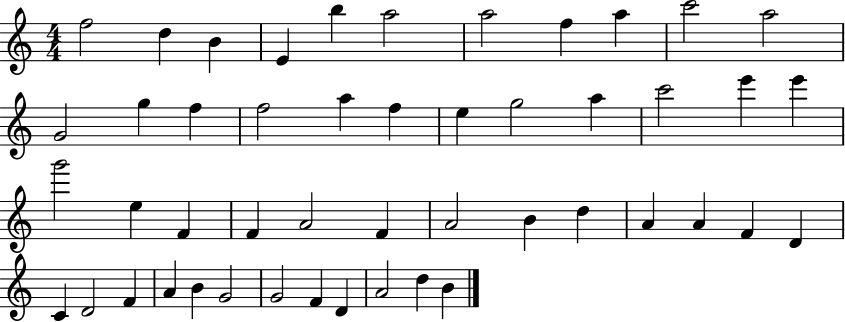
{
  \clef treble
  \numericTimeSignature
  \time 4/4
  \key c \major
  f''2 d''4 b'4 | e'4 b''4 a''2 | a''2 f''4 a''4 | c'''2 a''2 | \break g'2 g''4 f''4 | f''2 a''4 f''4 | e''4 g''2 a''4 | c'''2 e'''4 e'''4 | \break g'''2 e''4 f'4 | f'4 a'2 f'4 | a'2 b'4 d''4 | a'4 a'4 f'4 d'4 | \break c'4 d'2 f'4 | a'4 b'4 g'2 | g'2 f'4 d'4 | a'2 d''4 b'4 | \break \bar "|."
}